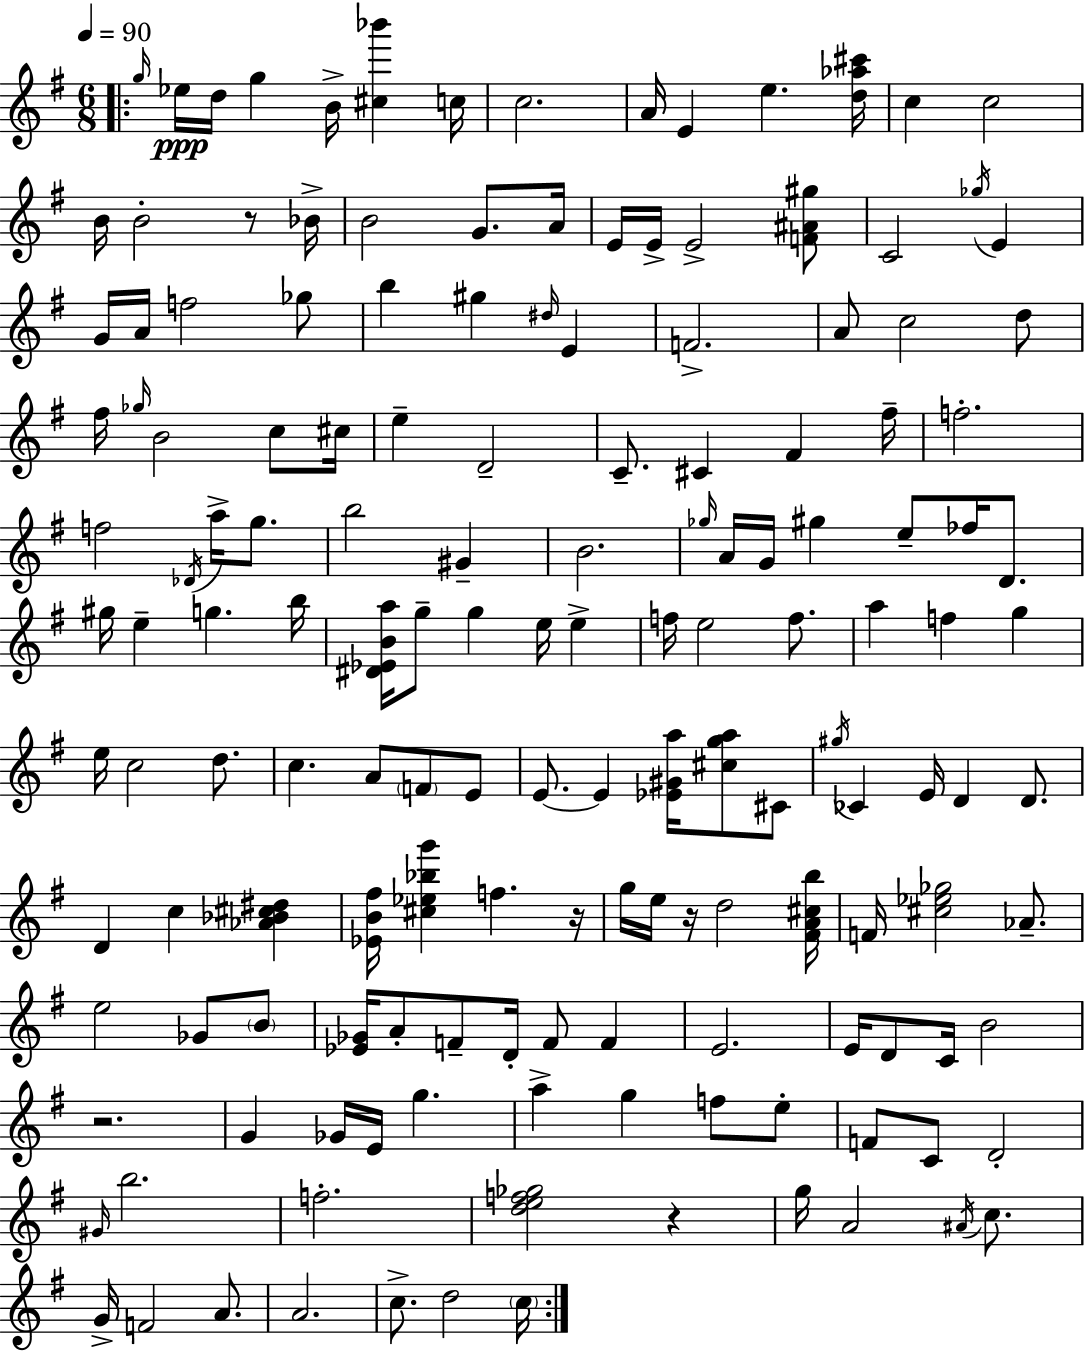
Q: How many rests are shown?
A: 5